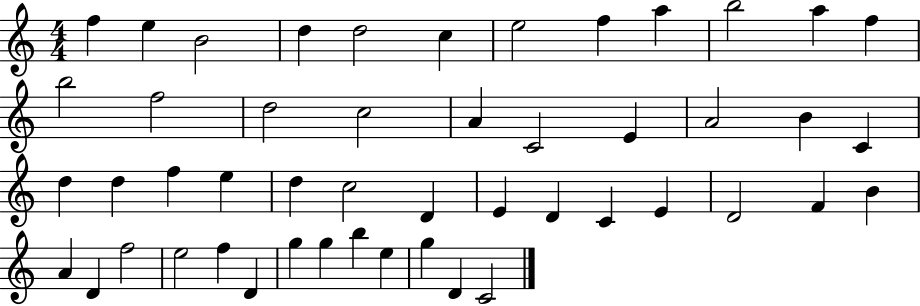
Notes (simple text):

F5/q E5/q B4/h D5/q D5/h C5/q E5/h F5/q A5/q B5/h A5/q F5/q B5/h F5/h D5/h C5/h A4/q C4/h E4/q A4/h B4/q C4/q D5/q D5/q F5/q E5/q D5/q C5/h D4/q E4/q D4/q C4/q E4/q D4/h F4/q B4/q A4/q D4/q F5/h E5/h F5/q D4/q G5/q G5/q B5/q E5/q G5/q D4/q C4/h